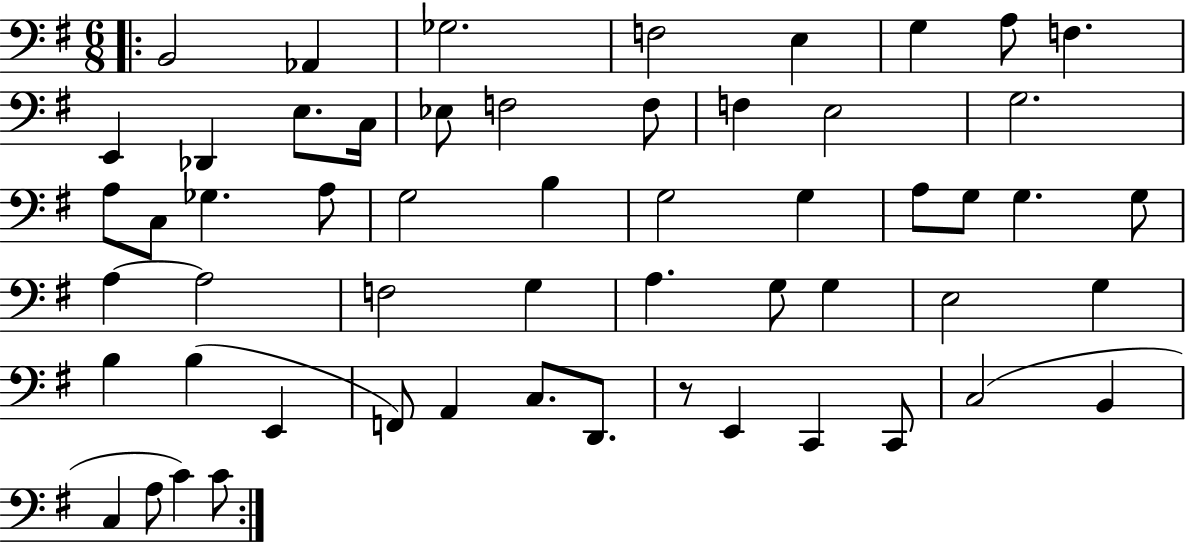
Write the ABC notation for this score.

X:1
T:
M:6/8
L:1/8
K:G clef=bass
|: B,,4 _A,,2 | _G,6 | =F,4 E,2 | G,2 A, =F,3 |
E,,2 _D,,2 E,3/2 C,/2 | _E, =F,4 =F, | =F,2 E,4 | G,6 |
A, C, _G,3 A, | G,4 B,2 | G,4 G,2 | A, G, G,3 G, |
A,2- A,4 | =F,4 G,2 | A,3 G, G,2 | E,4 G,2 |
B,2 (B,2 E,,2 | =F,,) A,,2 C,3/2 D,,3/2 | z E,,2 C,,2 C,, | (C,4 B,,2 |
C,2 A, C2) C :|